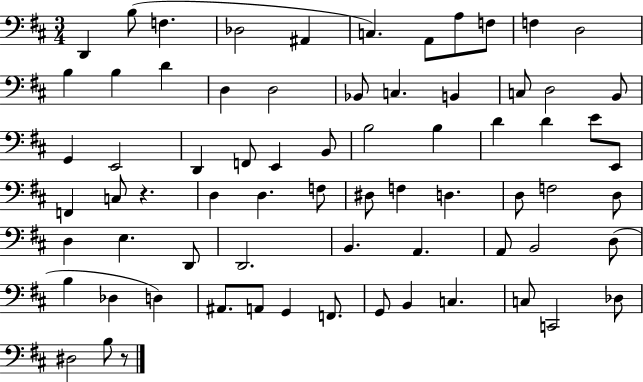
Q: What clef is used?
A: bass